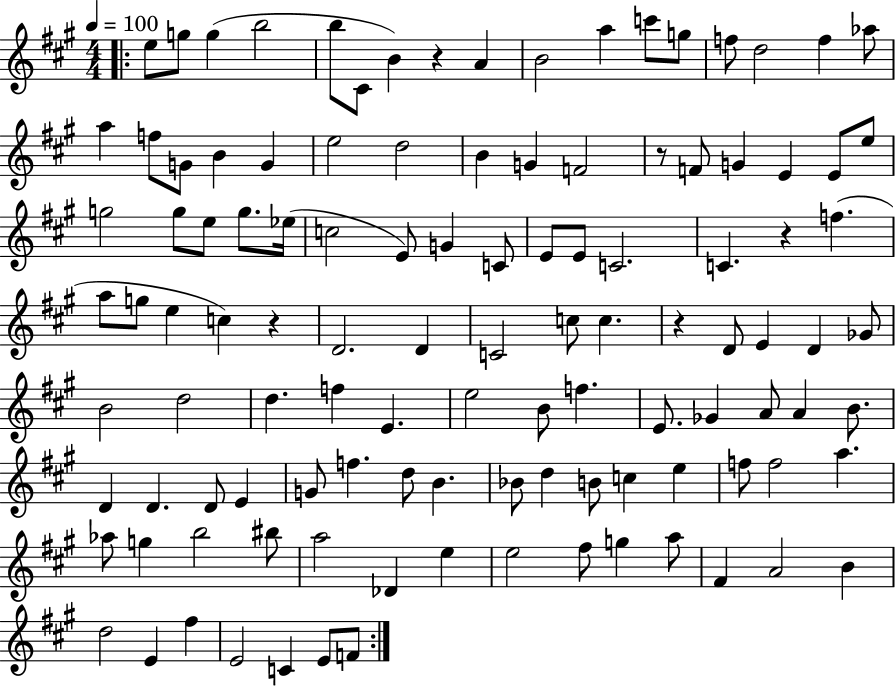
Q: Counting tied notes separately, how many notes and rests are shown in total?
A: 113